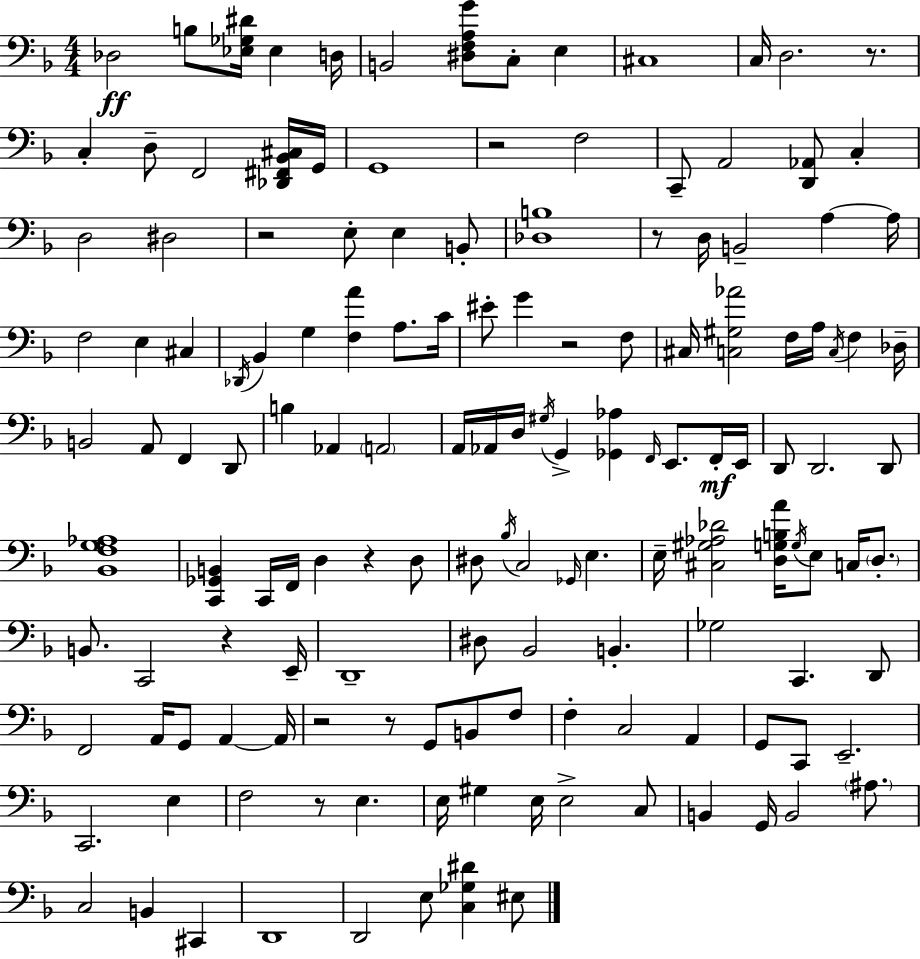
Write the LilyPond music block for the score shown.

{
  \clef bass
  \numericTimeSignature
  \time 4/4
  \key f \major
  des2\ff b8 <ees ges dis'>16 ees4 d16 | b,2 <dis f a g'>8 c8-. e4 | cis1 | c16 d2. r8. | \break c4-. d8-- f,2 <des, fis, bes, cis>16 g,16 | g,1 | r2 f2 | c,8-- a,2 <d, aes,>8 c4-. | \break d2 dis2 | r2 e8-. e4 b,8-. | <des b>1 | r8 d16 b,2-- a4~ a16 | \break f2 e4 cis4 | \acciaccatura { des,16 } bes,4 g4 <f a'>4 a8. c'16 | eis'8-. g'4 r2 f8 | cis16 <c gis aes'>2 f16 a16 \acciaccatura { c16 } f4 des16-- | \break b,2 a,8 f,4 d,8 | b4 aes,4 \parenthesize a,2 | a,16 aes,16 d16 \acciaccatura { gis16 } g,4-> <ges, aes>4 \grace { f,16 } e,8. f,16-.\mf e,16 | d,8 d,2. d,8 | \break <bes, f g aes>1 | <c, ges, b,>4 c,16 f,16 d4 r4 d8 | dis8 \acciaccatura { bes16 } c2 \grace { ges,16 } e4. | e16-- <cis gis aes des'>2 <d g b a'>16 \acciaccatura { g16 } e8 c16 \parenthesize d8.-. | \break b,8. c,2 r4 e,16-- | d,1-- | dis8 bes,2 b,4.-. | ges2 c,4. d,8 | \break f,2 a,16 g,8 a,4~ a,16 | r2 r8 g,8 b,8 f8 | f4-. c2 a,4 | g,8 c,8 e,2.-- | \break c,2. e4 | f2 r8 e4. | e16 gis4 e16 e2-> c8 | b,4 g,16 b,2 \parenthesize ais8. | \break c2 b,4 cis,4 | d,1 | d,2 e8 <c ges dis'>4 eis8 | \bar "|."
}